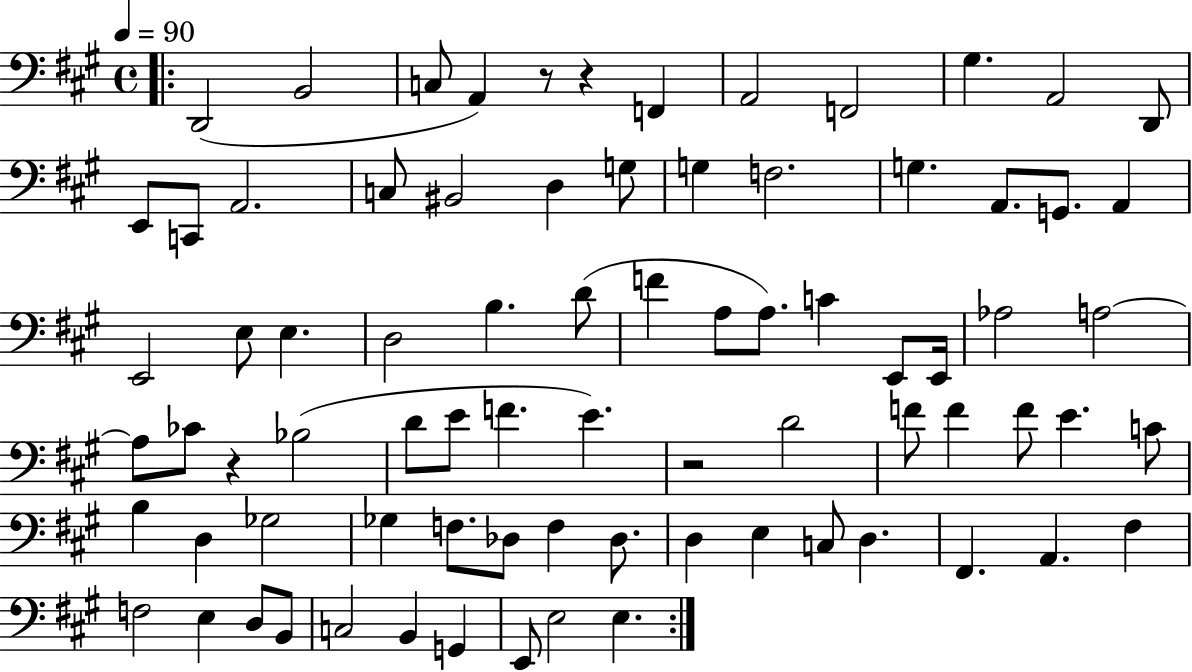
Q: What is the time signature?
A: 4/4